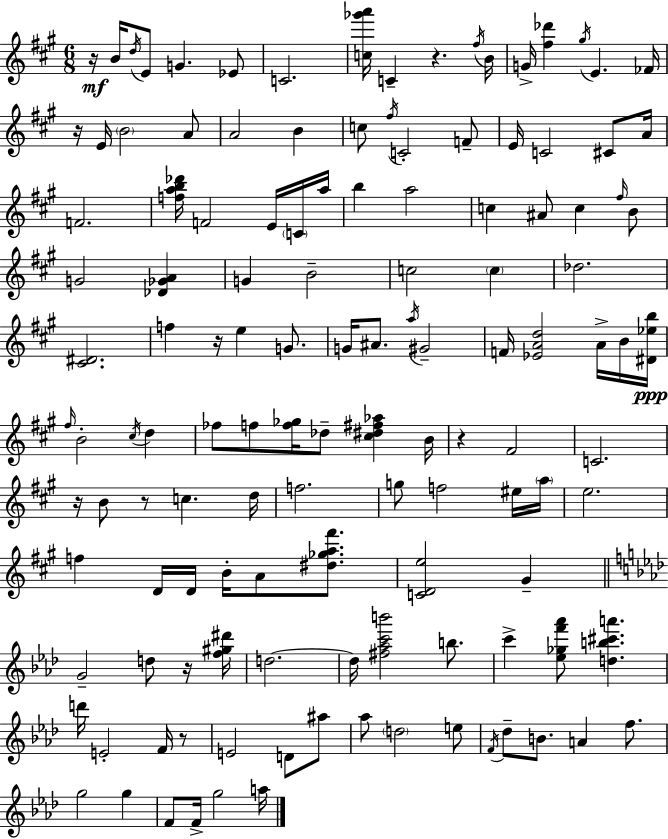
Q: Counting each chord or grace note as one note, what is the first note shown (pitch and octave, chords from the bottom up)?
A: B4